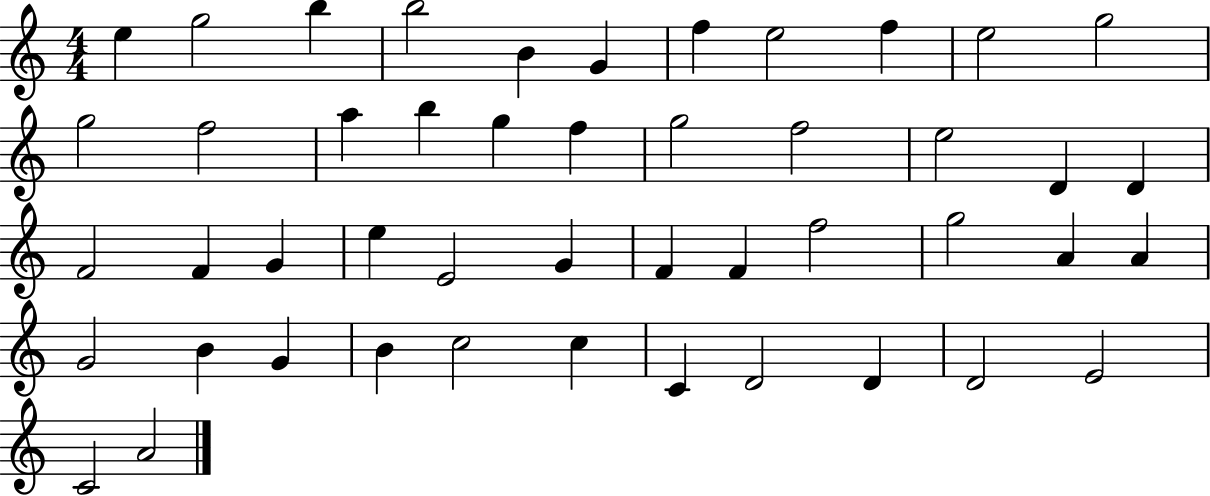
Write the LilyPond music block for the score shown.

{
  \clef treble
  \numericTimeSignature
  \time 4/4
  \key c \major
  e''4 g''2 b''4 | b''2 b'4 g'4 | f''4 e''2 f''4 | e''2 g''2 | \break g''2 f''2 | a''4 b''4 g''4 f''4 | g''2 f''2 | e''2 d'4 d'4 | \break f'2 f'4 g'4 | e''4 e'2 g'4 | f'4 f'4 f''2 | g''2 a'4 a'4 | \break g'2 b'4 g'4 | b'4 c''2 c''4 | c'4 d'2 d'4 | d'2 e'2 | \break c'2 a'2 | \bar "|."
}